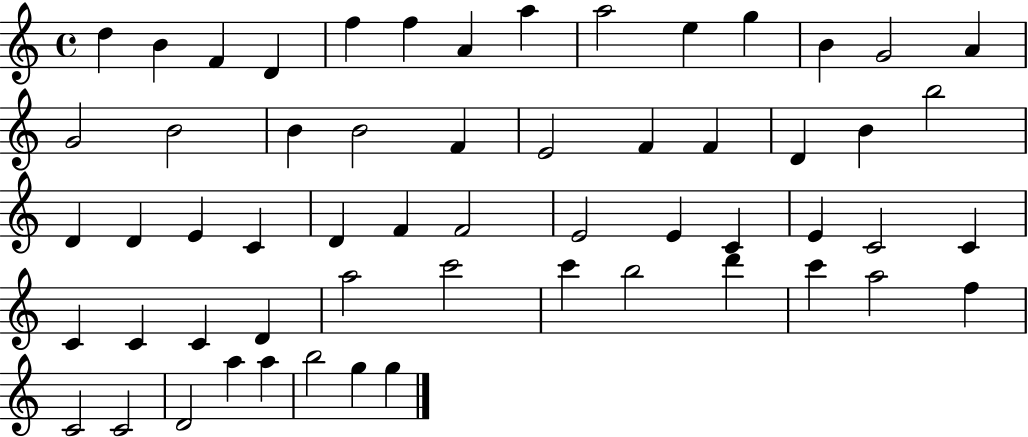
X:1
T:
M:C
L:1/8
K:C
d2 B2 F2 D2 | f2 f2 A2 a2 | a4 e2 g2 | B2 G4 A2 |
G4 B4 | B2 B4 F2 | E4 F2 F2 | D2 B2 b4 |
D2 D2 E2 C2 | D2 F2 F4 | E4 E2 C2 | E2 C4 C2 |
C2 C2 C2 D2 | a4 c'4 | c'2 b4 d'2 | c'2 a4 f2 |
C4 C4 | D4 a2 a2 | b4 g2 g2 |]